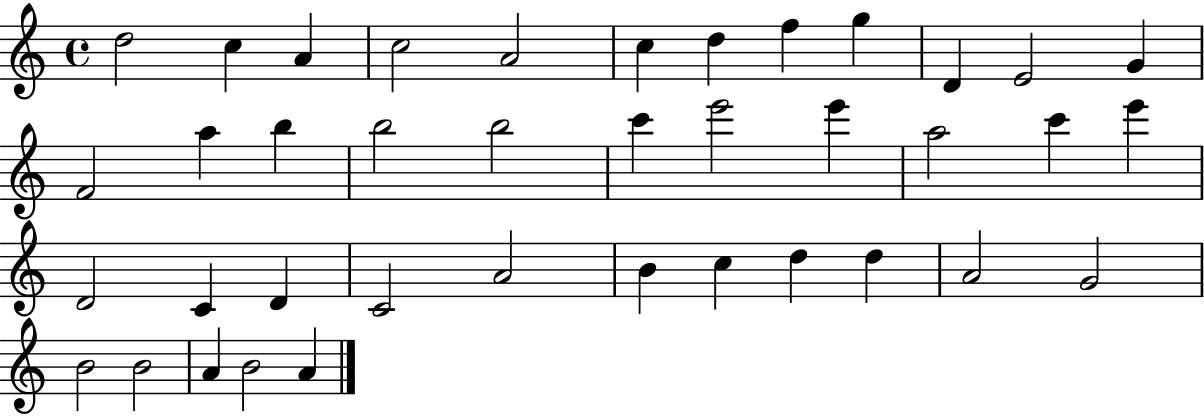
D5/h C5/q A4/q C5/h A4/h C5/q D5/q F5/q G5/q D4/q E4/h G4/q F4/h A5/q B5/q B5/h B5/h C6/q E6/h E6/q A5/h C6/q E6/q D4/h C4/q D4/q C4/h A4/h B4/q C5/q D5/q D5/q A4/h G4/h B4/h B4/h A4/q B4/h A4/q